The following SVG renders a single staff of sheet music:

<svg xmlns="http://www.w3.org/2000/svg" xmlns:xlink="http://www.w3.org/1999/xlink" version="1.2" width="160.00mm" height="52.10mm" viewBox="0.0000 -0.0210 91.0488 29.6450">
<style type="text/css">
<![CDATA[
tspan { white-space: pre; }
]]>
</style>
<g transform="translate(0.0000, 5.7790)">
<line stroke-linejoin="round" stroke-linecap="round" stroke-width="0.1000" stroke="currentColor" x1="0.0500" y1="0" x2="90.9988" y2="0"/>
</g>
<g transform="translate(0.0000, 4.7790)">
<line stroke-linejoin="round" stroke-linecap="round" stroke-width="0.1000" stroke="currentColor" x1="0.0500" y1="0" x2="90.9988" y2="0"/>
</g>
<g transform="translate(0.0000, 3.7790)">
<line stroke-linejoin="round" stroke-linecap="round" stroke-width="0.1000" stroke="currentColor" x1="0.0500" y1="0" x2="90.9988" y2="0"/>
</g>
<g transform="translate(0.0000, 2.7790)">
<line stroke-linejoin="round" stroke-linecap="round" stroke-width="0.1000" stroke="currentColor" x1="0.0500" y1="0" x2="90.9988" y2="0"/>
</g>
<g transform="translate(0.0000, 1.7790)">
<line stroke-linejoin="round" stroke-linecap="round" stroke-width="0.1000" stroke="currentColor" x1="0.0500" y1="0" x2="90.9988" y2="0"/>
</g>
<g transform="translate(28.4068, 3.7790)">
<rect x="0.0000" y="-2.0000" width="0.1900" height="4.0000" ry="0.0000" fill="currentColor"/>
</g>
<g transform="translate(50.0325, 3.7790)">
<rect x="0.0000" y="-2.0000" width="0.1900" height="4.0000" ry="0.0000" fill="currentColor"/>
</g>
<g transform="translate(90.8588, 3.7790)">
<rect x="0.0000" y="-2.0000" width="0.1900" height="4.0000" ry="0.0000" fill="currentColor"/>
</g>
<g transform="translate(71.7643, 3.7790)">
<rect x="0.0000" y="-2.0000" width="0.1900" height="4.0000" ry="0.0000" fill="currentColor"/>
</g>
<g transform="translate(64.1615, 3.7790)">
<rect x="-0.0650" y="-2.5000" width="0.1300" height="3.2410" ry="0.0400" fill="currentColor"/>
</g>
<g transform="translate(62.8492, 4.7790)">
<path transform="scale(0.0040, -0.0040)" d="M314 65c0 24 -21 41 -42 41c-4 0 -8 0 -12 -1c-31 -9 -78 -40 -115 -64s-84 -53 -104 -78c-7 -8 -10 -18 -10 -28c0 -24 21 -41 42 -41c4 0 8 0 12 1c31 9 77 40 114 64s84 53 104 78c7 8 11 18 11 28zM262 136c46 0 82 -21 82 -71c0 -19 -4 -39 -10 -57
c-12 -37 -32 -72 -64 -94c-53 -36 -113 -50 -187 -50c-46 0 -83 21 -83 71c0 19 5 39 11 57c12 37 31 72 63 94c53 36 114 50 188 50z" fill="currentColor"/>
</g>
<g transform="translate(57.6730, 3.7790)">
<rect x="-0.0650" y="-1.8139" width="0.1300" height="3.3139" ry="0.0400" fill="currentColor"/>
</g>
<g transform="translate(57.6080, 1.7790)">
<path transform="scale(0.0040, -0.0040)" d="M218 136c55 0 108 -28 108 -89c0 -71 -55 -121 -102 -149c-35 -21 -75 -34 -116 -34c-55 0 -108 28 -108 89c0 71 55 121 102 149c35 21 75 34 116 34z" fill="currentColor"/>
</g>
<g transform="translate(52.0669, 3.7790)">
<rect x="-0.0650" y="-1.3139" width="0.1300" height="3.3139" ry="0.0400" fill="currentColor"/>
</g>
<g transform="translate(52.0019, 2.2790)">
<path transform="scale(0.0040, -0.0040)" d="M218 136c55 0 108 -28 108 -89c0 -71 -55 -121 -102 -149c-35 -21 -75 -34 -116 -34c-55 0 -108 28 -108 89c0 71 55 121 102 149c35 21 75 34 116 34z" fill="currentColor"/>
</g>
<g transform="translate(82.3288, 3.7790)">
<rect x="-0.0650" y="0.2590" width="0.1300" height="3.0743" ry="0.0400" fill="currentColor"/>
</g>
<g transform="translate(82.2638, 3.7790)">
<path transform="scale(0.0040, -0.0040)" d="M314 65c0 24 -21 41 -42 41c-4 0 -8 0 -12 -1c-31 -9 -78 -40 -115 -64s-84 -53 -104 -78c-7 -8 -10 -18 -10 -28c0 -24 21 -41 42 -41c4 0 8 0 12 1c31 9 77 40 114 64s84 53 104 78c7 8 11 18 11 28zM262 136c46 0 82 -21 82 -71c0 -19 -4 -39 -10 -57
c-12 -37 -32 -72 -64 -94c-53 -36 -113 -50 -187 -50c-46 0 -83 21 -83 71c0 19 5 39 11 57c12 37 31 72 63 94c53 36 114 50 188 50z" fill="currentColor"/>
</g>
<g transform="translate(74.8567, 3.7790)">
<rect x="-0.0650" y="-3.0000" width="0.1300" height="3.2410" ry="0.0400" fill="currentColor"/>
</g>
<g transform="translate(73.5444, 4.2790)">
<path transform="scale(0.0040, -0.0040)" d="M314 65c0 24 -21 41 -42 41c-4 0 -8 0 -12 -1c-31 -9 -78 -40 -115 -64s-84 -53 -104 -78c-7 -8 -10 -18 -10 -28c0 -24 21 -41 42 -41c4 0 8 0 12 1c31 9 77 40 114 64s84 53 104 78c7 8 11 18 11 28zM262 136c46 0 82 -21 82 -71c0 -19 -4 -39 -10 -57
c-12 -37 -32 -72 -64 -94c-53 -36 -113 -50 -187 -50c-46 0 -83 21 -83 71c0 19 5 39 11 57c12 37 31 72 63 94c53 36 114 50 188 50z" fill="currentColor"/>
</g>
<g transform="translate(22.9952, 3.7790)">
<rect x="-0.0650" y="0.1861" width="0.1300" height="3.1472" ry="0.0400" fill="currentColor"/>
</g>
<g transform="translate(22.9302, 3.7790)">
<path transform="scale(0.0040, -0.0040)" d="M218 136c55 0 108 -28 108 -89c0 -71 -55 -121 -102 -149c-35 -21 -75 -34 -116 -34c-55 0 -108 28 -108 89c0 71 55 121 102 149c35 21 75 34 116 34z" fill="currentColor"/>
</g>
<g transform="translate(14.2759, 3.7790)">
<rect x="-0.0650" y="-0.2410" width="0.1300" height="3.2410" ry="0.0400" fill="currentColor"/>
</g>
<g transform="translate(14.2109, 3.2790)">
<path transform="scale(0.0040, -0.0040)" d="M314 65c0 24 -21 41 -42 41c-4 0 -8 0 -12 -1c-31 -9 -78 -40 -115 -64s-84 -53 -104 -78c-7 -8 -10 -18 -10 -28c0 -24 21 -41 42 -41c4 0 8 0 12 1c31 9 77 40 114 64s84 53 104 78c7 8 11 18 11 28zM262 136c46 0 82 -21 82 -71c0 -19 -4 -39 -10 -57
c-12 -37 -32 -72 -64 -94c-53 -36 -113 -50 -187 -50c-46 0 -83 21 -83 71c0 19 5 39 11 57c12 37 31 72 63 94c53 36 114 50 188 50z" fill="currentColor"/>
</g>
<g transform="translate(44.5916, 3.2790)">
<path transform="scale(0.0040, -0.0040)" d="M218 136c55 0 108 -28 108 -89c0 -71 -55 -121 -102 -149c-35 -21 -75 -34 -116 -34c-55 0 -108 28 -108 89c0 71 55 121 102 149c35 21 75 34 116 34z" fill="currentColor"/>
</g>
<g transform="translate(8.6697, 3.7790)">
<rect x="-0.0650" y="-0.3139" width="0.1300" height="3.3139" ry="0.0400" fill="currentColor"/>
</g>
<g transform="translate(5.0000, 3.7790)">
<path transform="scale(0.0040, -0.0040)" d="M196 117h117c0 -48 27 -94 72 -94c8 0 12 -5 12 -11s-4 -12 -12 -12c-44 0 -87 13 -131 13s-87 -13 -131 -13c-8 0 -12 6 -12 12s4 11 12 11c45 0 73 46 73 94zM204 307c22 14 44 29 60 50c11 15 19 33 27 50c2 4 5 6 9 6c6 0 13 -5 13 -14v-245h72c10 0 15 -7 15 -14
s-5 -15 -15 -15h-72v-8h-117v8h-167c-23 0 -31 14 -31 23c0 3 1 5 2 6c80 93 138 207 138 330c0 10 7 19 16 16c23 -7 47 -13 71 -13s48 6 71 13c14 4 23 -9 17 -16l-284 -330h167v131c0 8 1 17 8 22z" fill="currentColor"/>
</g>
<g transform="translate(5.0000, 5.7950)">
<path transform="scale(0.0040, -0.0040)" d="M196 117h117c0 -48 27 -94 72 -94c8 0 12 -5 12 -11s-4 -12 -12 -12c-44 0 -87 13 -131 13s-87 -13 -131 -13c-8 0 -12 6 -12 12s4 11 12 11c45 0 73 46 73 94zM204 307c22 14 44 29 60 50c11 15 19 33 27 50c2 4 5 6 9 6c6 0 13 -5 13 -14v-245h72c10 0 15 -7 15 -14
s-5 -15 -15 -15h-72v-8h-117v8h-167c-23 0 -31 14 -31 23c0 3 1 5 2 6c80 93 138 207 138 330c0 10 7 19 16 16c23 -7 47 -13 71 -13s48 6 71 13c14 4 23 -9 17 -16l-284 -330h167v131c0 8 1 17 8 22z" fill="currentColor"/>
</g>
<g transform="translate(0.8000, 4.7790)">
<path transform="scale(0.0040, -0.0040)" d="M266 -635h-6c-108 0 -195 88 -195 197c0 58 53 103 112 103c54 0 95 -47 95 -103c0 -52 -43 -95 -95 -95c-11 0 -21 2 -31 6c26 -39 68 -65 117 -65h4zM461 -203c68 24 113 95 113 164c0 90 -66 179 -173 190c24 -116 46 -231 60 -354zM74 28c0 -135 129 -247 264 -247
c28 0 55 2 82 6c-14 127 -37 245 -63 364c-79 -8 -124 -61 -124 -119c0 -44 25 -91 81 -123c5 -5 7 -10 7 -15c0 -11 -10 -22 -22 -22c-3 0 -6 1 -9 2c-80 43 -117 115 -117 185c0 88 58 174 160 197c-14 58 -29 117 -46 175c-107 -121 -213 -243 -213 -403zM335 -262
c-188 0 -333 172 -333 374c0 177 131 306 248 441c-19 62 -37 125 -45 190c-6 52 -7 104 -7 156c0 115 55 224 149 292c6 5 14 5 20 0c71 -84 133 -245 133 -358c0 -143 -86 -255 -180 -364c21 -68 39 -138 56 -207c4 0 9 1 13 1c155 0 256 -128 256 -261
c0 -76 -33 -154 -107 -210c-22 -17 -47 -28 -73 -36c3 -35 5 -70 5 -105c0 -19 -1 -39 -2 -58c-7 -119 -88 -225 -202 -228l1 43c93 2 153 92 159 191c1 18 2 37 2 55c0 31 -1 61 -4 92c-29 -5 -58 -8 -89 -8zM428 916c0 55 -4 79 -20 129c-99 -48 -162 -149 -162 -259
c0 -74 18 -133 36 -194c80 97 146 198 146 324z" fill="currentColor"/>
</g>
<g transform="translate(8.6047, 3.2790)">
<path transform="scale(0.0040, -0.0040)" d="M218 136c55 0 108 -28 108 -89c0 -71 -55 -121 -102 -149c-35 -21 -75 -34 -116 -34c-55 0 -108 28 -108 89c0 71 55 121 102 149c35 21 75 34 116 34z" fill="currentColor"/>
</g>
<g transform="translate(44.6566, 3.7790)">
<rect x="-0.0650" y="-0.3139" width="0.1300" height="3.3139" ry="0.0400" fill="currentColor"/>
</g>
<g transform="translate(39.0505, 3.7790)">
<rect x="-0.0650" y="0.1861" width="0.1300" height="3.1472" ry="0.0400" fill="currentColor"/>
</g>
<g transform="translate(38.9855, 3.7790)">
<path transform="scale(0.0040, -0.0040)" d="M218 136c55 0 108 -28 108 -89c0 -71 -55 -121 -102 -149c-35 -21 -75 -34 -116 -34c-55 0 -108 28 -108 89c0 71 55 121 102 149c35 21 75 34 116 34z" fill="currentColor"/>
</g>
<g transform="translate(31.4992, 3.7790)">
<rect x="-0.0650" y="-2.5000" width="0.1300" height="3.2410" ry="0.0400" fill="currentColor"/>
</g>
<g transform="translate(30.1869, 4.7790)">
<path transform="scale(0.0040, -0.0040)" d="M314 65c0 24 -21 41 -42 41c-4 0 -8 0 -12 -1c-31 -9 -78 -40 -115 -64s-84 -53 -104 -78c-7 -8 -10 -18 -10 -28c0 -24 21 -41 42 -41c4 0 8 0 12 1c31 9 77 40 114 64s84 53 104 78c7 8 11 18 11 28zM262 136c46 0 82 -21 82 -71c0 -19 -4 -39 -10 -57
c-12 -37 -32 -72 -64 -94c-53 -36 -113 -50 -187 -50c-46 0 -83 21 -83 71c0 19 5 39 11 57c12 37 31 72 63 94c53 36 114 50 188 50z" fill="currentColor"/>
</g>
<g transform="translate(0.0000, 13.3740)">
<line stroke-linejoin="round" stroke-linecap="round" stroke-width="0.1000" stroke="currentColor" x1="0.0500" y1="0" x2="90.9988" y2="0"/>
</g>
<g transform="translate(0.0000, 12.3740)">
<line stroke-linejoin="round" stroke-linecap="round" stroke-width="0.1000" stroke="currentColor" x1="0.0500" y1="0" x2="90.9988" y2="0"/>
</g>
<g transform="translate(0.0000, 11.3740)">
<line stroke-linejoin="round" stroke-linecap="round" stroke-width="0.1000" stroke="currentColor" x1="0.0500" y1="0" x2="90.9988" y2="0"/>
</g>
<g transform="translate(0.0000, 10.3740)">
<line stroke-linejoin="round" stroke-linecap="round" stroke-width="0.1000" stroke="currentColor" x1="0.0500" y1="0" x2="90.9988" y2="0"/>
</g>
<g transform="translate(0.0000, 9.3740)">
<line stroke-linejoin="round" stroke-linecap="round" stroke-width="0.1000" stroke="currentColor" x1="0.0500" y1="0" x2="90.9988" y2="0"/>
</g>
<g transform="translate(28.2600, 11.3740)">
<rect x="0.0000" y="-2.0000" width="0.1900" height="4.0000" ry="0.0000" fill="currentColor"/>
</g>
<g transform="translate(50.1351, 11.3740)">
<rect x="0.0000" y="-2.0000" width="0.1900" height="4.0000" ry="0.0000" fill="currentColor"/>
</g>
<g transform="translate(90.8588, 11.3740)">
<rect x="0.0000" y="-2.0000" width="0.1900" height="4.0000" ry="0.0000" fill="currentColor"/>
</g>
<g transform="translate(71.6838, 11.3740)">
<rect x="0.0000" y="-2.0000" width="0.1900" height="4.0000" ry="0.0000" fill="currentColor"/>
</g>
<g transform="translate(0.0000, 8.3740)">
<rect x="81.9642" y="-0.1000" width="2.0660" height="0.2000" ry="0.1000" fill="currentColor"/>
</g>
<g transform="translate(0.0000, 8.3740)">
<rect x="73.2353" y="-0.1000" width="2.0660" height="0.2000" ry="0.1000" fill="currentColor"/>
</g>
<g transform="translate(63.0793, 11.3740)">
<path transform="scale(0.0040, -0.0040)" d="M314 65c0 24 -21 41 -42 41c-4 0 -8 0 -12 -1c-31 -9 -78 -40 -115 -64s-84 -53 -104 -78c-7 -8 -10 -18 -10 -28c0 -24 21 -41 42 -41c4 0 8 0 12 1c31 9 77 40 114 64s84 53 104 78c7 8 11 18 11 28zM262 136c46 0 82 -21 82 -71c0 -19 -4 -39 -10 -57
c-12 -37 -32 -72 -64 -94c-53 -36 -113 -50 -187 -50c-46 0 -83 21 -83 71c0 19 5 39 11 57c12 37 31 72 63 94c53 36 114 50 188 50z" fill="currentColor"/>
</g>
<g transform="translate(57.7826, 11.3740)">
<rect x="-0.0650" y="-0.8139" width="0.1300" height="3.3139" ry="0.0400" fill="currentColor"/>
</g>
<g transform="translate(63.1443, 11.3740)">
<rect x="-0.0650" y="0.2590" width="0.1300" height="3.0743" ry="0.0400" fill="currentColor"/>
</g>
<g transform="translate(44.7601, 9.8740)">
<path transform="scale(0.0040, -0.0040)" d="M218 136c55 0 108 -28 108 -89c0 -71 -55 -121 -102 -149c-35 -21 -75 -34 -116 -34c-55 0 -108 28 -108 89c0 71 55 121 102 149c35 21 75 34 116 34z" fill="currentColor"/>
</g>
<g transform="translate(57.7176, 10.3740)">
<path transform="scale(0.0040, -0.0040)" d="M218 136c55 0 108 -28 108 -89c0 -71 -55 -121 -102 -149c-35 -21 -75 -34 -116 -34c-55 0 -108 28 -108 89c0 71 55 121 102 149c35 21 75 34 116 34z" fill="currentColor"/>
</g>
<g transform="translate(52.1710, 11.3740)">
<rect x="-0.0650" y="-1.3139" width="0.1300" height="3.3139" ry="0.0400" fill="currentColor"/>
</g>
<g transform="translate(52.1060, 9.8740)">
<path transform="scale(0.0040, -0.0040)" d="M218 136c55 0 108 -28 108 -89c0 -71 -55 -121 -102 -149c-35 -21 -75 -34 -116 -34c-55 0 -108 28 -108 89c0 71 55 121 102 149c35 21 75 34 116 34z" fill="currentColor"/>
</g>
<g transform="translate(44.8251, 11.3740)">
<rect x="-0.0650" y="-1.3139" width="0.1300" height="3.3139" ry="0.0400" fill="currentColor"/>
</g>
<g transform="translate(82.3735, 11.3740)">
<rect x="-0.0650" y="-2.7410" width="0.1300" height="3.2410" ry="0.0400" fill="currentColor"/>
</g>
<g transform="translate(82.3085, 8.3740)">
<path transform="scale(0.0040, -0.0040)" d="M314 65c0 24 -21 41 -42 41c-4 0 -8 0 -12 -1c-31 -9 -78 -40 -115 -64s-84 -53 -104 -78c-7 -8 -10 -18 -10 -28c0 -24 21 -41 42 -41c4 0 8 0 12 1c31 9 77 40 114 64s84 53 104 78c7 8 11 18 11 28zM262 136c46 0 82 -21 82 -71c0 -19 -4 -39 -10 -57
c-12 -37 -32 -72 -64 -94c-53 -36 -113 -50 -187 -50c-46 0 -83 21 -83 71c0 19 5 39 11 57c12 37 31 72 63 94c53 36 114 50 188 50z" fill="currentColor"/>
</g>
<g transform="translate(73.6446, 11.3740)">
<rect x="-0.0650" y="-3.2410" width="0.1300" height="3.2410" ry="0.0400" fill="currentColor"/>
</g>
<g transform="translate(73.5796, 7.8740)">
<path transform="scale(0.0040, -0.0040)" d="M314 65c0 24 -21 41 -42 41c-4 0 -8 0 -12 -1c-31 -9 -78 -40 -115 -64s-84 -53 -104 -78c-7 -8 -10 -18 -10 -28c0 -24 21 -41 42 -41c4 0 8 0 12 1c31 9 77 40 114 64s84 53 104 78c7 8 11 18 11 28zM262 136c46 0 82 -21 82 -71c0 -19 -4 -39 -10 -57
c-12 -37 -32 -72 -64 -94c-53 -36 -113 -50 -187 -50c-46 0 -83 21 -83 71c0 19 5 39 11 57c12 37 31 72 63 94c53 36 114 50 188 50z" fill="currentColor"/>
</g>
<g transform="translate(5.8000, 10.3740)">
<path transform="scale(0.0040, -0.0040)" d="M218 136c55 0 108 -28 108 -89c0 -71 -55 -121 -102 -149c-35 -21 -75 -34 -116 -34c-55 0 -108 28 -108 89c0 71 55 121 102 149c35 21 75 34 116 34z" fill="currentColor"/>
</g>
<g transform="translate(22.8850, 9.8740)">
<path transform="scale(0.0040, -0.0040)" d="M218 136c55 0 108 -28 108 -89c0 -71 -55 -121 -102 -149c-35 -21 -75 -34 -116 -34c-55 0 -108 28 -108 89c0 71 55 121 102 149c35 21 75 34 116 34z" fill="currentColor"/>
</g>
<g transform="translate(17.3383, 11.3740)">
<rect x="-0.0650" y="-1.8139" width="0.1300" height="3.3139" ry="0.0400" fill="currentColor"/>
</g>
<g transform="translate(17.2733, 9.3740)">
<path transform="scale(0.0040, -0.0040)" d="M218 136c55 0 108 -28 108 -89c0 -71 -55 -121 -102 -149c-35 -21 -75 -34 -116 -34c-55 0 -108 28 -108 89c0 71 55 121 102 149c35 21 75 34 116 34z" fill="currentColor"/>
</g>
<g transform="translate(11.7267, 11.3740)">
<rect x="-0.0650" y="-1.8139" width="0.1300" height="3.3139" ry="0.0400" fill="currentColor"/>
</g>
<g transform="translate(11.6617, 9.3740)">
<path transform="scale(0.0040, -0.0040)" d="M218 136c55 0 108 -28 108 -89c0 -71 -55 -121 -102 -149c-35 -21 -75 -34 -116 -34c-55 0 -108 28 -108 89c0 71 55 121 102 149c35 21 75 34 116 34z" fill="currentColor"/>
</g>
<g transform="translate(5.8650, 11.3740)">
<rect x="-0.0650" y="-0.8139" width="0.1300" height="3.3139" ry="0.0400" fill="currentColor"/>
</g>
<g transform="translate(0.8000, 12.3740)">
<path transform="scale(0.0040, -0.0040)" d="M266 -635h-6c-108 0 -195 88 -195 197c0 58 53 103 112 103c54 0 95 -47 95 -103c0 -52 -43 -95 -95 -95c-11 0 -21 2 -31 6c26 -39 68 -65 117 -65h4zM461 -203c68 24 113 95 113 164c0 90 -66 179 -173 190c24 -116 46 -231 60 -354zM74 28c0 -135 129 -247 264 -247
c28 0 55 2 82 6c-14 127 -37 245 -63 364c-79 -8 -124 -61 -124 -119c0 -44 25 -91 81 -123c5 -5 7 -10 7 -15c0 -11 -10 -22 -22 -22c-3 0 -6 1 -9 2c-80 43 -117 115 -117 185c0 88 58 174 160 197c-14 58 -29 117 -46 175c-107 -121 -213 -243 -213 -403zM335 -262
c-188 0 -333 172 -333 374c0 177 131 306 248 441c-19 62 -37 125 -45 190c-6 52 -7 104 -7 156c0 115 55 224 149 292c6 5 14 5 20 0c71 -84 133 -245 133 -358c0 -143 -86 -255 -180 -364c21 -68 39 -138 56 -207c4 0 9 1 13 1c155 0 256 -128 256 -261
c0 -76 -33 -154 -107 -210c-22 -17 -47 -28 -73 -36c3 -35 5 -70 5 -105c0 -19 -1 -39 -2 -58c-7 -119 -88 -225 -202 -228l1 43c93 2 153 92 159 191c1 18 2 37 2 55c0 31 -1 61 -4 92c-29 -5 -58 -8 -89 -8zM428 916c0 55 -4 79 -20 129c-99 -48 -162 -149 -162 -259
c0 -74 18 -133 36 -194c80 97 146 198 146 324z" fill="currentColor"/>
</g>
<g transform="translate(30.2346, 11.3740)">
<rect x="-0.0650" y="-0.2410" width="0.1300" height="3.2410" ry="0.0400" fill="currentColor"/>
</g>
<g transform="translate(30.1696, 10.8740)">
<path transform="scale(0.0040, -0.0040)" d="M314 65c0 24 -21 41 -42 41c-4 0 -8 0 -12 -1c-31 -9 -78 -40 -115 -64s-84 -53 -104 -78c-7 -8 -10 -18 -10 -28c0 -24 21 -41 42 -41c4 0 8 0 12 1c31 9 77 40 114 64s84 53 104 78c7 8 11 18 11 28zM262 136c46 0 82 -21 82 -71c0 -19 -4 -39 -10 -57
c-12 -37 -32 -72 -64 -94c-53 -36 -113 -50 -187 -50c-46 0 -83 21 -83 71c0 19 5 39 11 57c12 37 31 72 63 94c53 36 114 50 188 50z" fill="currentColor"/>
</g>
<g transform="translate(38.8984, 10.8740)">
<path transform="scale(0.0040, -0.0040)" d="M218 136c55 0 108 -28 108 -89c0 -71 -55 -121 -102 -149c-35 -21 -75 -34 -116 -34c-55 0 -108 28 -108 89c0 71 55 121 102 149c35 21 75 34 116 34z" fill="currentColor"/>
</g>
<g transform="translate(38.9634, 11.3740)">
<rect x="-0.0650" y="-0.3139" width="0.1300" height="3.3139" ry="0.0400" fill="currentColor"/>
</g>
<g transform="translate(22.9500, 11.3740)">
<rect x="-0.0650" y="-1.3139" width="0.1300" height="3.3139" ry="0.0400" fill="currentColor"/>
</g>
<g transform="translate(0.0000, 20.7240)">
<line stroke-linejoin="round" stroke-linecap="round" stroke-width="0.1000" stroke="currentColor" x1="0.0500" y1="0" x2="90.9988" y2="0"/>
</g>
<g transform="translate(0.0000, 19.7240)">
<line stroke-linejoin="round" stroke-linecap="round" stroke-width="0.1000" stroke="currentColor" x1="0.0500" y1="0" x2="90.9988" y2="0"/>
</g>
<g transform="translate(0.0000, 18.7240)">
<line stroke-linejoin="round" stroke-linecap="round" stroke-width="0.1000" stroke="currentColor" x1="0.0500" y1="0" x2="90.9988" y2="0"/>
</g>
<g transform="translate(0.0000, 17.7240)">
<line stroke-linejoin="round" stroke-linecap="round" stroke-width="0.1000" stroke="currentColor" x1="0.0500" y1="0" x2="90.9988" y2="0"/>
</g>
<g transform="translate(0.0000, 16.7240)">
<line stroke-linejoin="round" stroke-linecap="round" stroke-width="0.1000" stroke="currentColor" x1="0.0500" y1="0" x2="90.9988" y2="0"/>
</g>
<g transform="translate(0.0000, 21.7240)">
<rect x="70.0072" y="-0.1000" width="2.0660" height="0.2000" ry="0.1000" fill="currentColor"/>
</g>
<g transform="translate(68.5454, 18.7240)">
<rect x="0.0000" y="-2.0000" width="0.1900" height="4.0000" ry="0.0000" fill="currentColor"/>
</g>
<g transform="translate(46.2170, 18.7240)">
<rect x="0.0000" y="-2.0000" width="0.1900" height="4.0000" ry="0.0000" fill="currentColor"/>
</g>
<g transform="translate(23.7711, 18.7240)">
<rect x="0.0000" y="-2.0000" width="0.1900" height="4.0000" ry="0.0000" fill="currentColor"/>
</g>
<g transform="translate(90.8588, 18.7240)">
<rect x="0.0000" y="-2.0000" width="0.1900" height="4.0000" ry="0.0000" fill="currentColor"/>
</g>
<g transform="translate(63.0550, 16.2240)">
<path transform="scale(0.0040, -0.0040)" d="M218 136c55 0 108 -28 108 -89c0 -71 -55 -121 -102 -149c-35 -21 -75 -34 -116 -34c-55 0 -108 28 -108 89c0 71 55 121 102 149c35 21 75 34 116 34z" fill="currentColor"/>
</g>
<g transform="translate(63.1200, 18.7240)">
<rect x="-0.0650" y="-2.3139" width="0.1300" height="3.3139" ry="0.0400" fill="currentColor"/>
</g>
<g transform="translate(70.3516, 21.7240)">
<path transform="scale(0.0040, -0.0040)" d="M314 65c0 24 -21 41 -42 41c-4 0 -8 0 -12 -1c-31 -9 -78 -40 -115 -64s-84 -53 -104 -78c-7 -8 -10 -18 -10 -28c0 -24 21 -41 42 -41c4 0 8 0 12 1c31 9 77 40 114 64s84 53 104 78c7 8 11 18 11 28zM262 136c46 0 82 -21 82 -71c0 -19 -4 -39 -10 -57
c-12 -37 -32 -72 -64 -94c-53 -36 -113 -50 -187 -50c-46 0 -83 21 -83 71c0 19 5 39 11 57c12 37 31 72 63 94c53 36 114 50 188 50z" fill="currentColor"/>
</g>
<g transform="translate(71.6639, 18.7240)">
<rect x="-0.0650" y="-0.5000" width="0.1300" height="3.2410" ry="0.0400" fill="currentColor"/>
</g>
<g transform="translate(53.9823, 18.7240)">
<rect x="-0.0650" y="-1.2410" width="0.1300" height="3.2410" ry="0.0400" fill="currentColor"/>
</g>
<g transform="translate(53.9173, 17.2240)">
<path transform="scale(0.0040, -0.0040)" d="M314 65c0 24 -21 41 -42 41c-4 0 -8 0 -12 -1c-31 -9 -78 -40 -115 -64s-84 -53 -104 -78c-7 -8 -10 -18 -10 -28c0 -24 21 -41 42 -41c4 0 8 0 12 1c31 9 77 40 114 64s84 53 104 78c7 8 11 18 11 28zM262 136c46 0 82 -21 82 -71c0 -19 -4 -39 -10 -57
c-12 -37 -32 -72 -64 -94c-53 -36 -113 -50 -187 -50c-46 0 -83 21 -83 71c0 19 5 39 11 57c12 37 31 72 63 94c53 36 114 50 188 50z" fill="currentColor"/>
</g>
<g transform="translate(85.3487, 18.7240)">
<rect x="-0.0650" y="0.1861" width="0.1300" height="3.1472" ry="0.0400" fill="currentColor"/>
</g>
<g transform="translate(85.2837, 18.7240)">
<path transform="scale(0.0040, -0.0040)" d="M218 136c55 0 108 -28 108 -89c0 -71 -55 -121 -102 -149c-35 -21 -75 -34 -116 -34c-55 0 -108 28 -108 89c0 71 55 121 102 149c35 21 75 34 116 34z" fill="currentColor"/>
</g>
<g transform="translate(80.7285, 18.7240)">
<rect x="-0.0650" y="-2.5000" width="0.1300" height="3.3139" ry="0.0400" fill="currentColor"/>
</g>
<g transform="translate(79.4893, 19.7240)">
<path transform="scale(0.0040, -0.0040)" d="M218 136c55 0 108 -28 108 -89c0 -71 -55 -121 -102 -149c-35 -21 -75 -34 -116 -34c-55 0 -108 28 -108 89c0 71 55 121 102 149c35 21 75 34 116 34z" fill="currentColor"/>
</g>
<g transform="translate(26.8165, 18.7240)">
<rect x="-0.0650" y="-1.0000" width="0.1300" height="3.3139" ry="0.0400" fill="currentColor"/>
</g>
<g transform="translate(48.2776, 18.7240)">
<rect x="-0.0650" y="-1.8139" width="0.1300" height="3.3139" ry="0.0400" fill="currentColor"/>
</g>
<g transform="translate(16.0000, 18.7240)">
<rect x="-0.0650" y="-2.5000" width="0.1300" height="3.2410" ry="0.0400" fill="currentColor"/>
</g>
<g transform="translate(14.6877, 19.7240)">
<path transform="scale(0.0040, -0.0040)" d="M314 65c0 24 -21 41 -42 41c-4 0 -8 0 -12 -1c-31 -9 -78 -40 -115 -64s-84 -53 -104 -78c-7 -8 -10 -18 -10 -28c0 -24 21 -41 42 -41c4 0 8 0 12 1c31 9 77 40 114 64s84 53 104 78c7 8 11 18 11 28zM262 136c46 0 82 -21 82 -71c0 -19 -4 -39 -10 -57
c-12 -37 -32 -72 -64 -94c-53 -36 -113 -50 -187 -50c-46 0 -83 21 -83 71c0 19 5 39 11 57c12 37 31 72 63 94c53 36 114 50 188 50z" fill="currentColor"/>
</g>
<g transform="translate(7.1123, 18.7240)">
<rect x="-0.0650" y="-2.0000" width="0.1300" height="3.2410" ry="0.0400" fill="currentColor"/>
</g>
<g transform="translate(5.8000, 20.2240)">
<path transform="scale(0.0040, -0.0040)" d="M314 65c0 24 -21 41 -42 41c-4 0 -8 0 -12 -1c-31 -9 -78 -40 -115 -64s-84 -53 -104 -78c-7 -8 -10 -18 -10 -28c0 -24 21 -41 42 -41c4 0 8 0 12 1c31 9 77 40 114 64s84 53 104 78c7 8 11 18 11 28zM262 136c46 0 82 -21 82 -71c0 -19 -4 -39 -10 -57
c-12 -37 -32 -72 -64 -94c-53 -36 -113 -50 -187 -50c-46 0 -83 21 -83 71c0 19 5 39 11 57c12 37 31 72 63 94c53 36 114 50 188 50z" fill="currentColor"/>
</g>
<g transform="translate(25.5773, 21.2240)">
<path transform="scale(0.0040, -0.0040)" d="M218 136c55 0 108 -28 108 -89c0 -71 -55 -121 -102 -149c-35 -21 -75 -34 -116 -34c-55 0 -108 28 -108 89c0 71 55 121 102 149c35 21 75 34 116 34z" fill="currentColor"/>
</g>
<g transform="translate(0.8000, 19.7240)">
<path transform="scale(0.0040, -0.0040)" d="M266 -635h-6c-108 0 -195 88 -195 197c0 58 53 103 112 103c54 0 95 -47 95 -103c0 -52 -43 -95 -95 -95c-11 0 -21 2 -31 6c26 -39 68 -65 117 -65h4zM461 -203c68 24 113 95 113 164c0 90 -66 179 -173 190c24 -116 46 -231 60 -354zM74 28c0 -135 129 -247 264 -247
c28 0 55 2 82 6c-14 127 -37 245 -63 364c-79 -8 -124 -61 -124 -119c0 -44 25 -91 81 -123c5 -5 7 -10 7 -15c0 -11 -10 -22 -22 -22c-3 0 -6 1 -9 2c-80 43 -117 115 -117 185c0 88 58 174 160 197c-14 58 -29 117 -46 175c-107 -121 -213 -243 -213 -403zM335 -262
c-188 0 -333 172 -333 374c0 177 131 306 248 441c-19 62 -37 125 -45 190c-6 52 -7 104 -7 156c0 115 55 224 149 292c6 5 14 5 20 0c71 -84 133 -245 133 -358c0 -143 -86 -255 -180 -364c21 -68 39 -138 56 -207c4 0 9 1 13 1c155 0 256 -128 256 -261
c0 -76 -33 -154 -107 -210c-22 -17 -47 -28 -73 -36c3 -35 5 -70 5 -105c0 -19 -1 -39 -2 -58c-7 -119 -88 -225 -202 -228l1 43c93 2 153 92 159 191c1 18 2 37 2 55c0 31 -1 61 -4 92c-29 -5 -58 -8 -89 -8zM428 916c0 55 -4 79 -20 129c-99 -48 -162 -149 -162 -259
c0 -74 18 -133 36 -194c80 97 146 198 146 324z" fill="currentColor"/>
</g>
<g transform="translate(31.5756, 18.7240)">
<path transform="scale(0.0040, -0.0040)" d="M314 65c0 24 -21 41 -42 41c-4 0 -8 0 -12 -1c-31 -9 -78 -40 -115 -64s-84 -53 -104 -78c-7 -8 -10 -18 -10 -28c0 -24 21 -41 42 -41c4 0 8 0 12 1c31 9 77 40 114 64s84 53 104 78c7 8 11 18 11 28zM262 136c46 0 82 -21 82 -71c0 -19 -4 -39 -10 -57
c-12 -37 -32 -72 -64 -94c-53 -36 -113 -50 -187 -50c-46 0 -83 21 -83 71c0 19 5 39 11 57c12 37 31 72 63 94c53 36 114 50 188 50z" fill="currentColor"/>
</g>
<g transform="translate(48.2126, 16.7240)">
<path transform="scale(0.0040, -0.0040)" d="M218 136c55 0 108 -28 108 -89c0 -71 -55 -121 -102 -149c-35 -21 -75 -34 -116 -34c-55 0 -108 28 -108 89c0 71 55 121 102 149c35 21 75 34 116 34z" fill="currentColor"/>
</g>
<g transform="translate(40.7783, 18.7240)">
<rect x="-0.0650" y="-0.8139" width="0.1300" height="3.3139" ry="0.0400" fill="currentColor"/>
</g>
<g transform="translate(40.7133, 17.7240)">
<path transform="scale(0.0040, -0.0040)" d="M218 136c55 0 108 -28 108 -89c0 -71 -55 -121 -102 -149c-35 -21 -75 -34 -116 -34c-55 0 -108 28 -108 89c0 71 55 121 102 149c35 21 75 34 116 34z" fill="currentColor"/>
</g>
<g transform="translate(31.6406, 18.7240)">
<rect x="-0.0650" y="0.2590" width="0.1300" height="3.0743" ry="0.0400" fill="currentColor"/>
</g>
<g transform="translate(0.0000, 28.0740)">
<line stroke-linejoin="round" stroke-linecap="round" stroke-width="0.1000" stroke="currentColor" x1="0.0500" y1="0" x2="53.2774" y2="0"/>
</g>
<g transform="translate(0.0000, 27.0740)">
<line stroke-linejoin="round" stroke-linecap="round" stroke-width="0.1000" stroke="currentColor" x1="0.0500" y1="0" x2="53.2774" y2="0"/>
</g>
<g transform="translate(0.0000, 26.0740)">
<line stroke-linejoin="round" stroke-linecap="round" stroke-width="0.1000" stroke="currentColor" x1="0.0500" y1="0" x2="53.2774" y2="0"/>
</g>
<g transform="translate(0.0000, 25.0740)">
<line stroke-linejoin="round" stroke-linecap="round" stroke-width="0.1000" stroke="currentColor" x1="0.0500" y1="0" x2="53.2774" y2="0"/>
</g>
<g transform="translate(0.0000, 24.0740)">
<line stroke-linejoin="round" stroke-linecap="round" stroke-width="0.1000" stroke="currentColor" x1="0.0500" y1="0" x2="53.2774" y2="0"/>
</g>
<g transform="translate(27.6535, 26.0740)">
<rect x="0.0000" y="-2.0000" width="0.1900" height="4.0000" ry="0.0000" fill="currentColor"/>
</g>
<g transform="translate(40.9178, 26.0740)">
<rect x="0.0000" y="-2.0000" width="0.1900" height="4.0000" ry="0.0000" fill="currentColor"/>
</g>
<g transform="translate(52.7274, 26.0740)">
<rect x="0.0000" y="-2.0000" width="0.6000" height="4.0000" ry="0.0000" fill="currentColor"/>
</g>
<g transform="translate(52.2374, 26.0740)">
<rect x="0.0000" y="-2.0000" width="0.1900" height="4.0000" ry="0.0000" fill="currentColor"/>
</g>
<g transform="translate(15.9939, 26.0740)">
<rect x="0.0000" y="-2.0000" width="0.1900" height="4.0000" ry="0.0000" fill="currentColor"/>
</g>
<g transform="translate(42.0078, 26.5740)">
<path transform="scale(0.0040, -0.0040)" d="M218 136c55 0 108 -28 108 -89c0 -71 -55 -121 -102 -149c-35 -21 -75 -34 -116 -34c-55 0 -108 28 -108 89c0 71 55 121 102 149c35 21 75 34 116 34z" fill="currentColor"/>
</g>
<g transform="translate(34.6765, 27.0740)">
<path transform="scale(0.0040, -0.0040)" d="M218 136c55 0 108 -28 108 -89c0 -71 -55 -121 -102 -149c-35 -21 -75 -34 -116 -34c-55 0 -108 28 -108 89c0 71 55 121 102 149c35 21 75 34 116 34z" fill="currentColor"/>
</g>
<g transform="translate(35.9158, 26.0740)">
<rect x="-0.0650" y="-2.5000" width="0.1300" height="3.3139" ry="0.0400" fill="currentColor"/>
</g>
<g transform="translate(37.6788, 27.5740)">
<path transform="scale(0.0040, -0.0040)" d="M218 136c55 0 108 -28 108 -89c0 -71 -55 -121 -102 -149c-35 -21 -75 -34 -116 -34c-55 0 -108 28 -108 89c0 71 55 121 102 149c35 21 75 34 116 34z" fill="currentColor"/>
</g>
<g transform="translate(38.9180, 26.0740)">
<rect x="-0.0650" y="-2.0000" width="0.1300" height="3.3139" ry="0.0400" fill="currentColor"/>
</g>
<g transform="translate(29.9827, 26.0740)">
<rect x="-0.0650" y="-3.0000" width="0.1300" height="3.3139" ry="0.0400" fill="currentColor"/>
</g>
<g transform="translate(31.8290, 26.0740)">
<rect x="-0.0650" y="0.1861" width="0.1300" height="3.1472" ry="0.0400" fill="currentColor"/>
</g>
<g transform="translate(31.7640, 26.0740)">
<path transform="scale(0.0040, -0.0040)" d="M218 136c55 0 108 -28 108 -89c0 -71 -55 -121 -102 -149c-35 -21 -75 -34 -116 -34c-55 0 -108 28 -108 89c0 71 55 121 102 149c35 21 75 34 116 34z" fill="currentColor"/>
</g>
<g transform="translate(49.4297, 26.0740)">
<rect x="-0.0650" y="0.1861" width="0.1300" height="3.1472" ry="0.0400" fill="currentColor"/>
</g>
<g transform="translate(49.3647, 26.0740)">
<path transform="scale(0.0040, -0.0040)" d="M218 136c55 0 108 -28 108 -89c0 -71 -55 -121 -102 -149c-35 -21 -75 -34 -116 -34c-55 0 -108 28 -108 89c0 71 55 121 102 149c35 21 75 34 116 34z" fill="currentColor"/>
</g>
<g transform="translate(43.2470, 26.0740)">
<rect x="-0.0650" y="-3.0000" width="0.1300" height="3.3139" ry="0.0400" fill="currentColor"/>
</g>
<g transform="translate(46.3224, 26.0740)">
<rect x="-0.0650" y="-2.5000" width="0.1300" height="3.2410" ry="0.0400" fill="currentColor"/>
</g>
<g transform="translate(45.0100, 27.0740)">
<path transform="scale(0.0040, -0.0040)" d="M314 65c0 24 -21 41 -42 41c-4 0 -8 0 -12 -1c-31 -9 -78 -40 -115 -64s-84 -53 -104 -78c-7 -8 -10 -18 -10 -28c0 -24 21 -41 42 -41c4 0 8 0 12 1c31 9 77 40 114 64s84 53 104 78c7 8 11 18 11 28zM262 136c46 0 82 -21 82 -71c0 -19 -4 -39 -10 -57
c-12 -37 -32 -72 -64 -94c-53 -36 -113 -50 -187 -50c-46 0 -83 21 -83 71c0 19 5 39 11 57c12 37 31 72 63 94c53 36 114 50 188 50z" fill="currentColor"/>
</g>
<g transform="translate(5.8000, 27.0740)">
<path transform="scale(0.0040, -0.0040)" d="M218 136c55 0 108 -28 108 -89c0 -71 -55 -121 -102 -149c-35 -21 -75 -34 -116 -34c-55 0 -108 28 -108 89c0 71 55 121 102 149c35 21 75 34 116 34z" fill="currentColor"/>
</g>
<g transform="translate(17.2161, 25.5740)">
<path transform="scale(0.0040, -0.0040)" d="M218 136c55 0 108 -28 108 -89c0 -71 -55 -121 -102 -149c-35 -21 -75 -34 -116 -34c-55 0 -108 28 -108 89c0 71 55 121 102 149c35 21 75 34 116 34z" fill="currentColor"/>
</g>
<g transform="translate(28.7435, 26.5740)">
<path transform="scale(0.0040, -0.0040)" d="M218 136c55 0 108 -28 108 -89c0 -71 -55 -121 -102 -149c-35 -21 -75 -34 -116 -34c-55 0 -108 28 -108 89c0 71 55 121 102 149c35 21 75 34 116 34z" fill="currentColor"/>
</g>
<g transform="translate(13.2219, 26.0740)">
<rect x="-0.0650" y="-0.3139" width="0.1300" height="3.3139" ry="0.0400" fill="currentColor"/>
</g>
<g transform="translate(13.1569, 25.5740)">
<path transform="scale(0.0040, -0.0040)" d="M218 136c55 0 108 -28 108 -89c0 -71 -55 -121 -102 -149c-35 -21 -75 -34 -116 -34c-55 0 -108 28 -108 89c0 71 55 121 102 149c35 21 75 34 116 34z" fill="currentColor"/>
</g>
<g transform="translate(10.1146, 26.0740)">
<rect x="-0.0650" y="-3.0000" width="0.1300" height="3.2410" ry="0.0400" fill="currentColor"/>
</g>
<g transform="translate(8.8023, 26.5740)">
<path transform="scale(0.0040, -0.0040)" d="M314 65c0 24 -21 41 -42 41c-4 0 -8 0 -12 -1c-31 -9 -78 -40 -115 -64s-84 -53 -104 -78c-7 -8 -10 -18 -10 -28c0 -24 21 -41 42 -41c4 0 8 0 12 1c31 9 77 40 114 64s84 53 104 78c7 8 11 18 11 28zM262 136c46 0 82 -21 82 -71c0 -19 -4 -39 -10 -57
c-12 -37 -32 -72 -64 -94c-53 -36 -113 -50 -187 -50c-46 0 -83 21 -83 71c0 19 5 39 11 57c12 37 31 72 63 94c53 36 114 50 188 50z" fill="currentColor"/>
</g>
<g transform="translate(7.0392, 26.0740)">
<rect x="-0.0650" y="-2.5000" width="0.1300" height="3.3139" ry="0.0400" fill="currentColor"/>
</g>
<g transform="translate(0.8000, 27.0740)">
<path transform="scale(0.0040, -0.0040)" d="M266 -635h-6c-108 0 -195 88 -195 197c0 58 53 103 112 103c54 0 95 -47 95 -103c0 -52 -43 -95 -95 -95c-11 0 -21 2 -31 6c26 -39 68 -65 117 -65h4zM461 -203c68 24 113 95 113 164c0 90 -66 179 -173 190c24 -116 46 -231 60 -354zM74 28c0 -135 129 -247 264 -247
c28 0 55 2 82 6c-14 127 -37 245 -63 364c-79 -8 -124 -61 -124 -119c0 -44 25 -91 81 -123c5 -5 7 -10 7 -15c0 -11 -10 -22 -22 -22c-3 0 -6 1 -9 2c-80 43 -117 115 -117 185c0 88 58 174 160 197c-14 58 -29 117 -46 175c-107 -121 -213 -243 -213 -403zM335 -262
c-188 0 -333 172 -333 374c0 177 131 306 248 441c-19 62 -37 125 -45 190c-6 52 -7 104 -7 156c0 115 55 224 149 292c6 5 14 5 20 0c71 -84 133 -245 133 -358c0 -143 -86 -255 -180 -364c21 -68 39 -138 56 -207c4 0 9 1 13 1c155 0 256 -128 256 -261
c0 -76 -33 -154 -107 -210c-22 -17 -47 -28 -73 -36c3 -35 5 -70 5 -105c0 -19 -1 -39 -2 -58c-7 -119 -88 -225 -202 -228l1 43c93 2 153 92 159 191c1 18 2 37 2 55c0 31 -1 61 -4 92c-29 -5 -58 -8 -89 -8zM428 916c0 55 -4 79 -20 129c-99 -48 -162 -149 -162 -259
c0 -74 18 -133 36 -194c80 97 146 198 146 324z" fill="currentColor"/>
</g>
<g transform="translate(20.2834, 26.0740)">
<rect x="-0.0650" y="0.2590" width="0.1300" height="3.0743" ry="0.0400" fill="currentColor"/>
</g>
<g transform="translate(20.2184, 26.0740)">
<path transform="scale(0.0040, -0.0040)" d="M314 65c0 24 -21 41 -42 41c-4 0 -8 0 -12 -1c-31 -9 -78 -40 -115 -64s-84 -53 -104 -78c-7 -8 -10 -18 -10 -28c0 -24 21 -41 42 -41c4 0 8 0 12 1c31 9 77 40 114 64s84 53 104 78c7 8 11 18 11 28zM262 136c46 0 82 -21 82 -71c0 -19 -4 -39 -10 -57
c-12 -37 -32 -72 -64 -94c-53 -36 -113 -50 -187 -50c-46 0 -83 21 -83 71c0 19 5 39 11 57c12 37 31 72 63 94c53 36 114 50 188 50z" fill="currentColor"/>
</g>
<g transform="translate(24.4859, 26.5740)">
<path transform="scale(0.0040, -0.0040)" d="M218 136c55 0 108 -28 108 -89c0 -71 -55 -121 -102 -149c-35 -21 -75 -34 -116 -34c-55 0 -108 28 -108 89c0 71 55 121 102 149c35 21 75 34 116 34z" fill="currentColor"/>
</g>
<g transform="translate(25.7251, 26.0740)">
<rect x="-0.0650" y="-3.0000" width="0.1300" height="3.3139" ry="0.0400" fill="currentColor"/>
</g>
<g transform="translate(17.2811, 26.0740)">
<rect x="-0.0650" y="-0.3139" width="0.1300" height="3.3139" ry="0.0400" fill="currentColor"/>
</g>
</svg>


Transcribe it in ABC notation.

X:1
T:
M:4/4
L:1/8
K:C
c2 c4 B2 | G4 B2 c2 | e2 f2 G4 | A4 B4 |
d2 f2 f2 e2 | c4 c2 e2 | e2 d2 B4 | b4 a4 |
F4 G4 | D2 B4 d2 | f2 e4 g2 | C4 G2 B2 |
G2 A4 c2 | c2 B4 A2 | A2 B2 G2 F2 | A2 G4 B2 |]